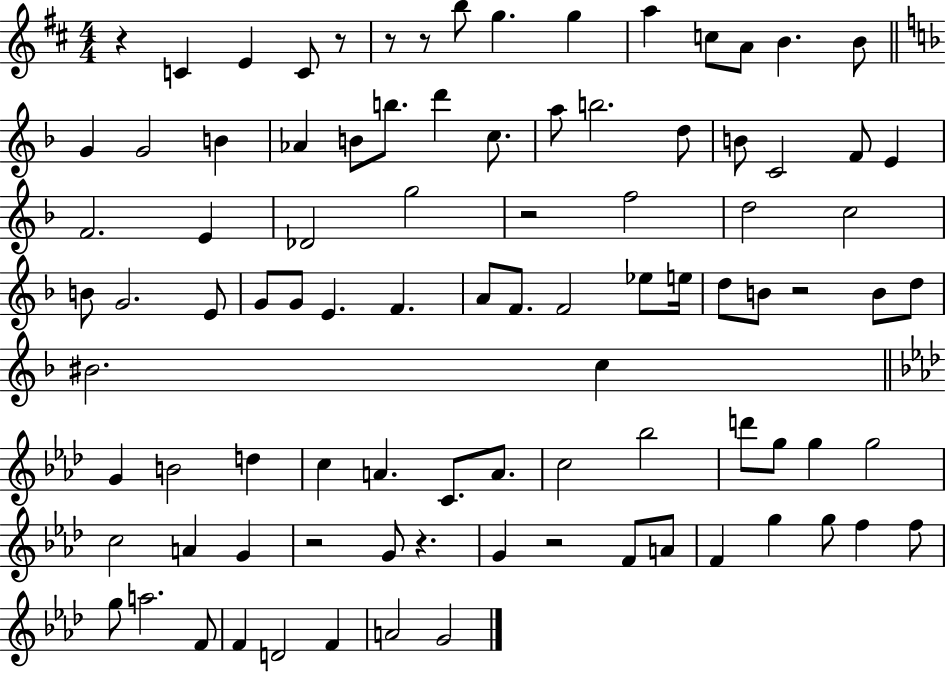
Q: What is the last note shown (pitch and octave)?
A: G4